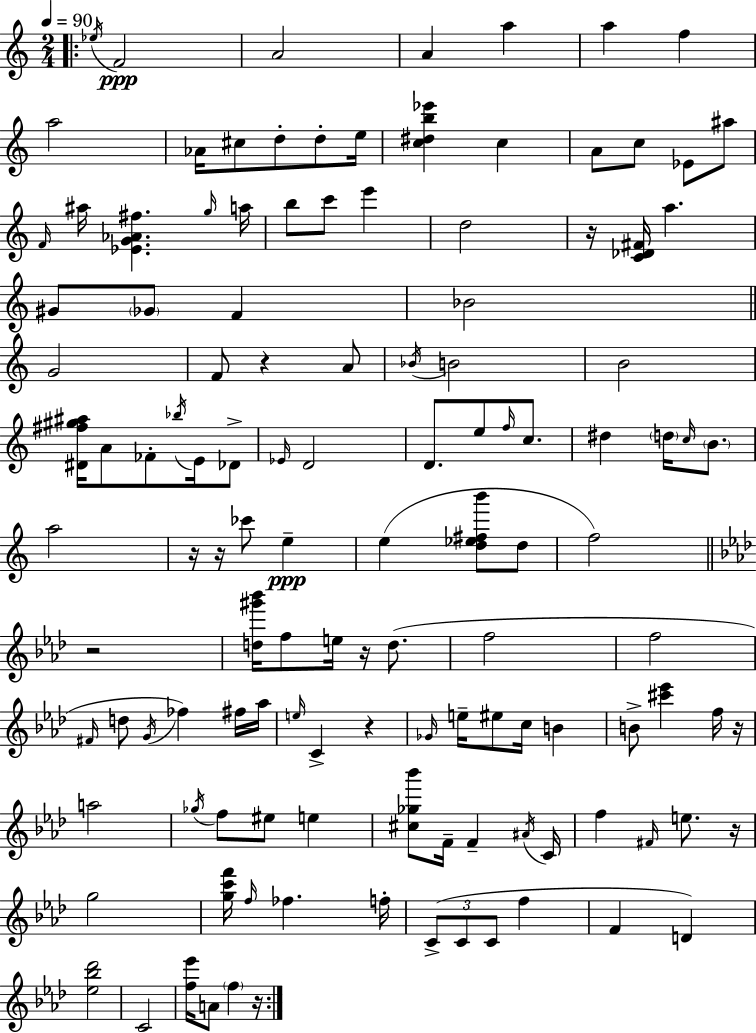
X:1
T:
M:2/4
L:1/8
Q:1/4=90
K:C
|: {/_e/2} !ppp!F4 | A4 | A2 a2 | a2 f2 |
a4 | _A/2 ^c .d .d e/2 | [c^db_e']2 c2 | A c _E ^a |
{F/2} ^a/2 [_EG_A^f]3 {g/2} =a/2 | b c' e'2 | d4 | z/2 [C_D^F]/2 a3 |
^G _G F2 | _B4 ||
K:C
G4 | F z2 A | {/_B/2} =B4 | B4 |
[^D^f^g^a]/2 =A ._F {/_b/2} E/2 !accent!_D | {_E/2} D4 | D3/2 e {f/2} c3/2 | ^d2 =d/2 {c/2} B3/2 |
a4 | z/2 z/2 _c' !ppp!!tenuto!e2 | (e2 [d_e^fb'] d | f4) ||
K:Ab
z4 | [=d^g'b']/2 f =e/2 z/2 (=d3/2 | f4 | f4 |
{^F/2} =d {/G/2} _f2) ^f/2 a/2 | {=e/2} !accent!C2 z2 | {_G/2} !tenuto!=e/2 ^e c/2 =B2 | !accent!=B [^c'e']2 f/2 z/2 |
=a4 | {/_g/2} f ^e =e2 | [^c_gb'] !tenuto!F/2 !tenuto!F2 {/^A/2} =C/2 | f2 {^F/2} =e3/2 z/2 |
g4 | [gc'f']/2 {f/2} _f3 .=f/2 | (3(!accent!C C C f2 | F2 =D2) |
[ebd']4 | C4 | [fe']/2 =A f2 z/2 :|